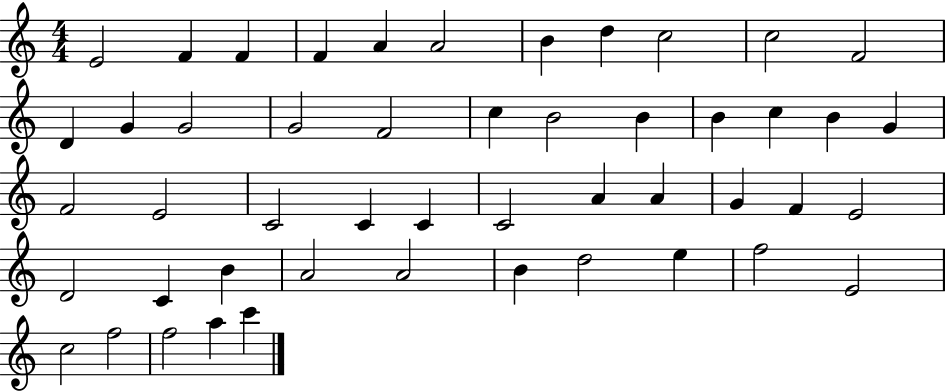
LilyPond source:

{
  \clef treble
  \numericTimeSignature
  \time 4/4
  \key c \major
  e'2 f'4 f'4 | f'4 a'4 a'2 | b'4 d''4 c''2 | c''2 f'2 | \break d'4 g'4 g'2 | g'2 f'2 | c''4 b'2 b'4 | b'4 c''4 b'4 g'4 | \break f'2 e'2 | c'2 c'4 c'4 | c'2 a'4 a'4 | g'4 f'4 e'2 | \break d'2 c'4 b'4 | a'2 a'2 | b'4 d''2 e''4 | f''2 e'2 | \break c''2 f''2 | f''2 a''4 c'''4 | \bar "|."
}